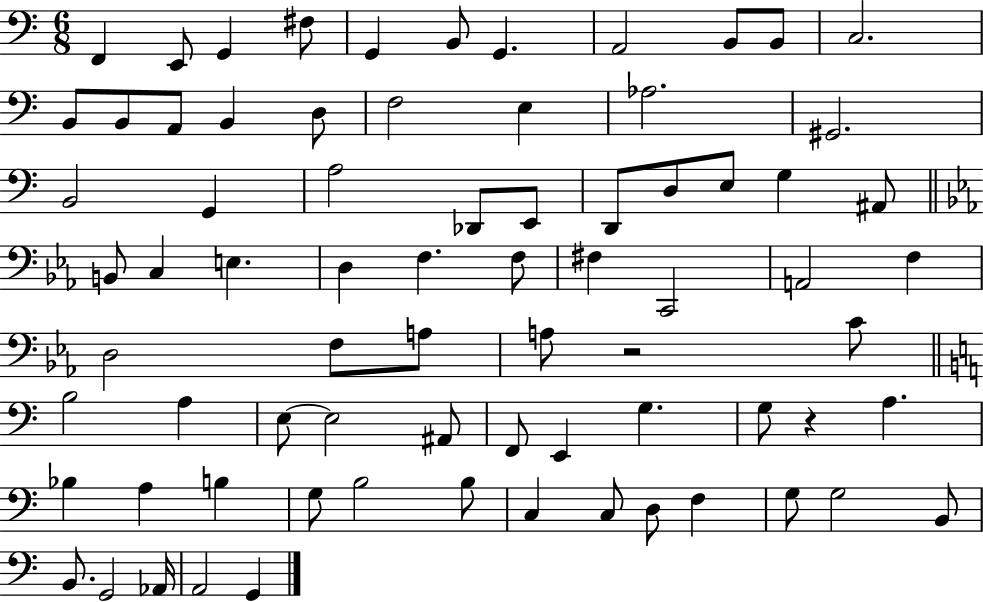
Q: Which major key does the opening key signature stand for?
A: C major